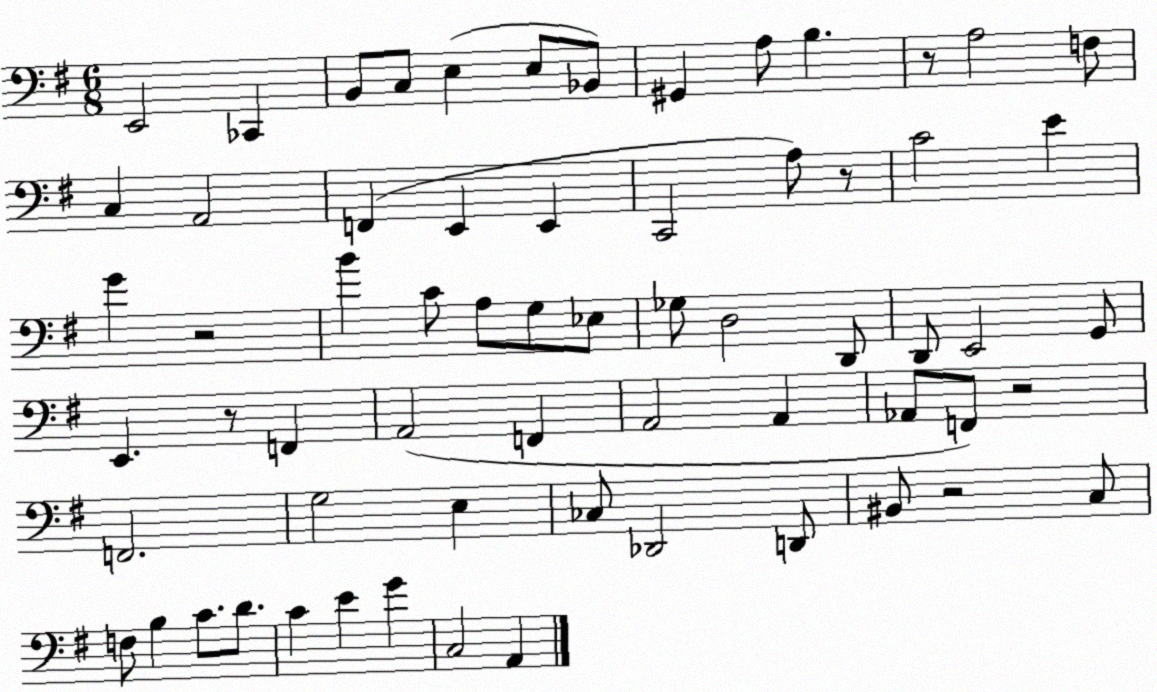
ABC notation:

X:1
T:
M:6/8
L:1/8
K:G clef=bass
E,,4 _C,,2 | B,, C, (E,2 E, _B,,) | ^G,,2 A, B,3 | z A,4 =F, |
C,2 A,,4 | (=F,,2 E,,2 E,,2 | C,,4 A,) z | C4 E2 |
G2 z4 | B2 C A, G, _E, | _G, D,4 D,, | D,, E,,4 G,, |
E,,3 z =F,,2 | (A,,4 =F,,2 | A,,4 A,,2 | _A,, =F,,) z4 |
=F,,6 | G,4 E,2 | _C, _D,,4 =D,, | ^B,, z4 C, |
=F, B,2 C3/2 D3/2 | C2 E2 G2 | C,4 A,,2 |]